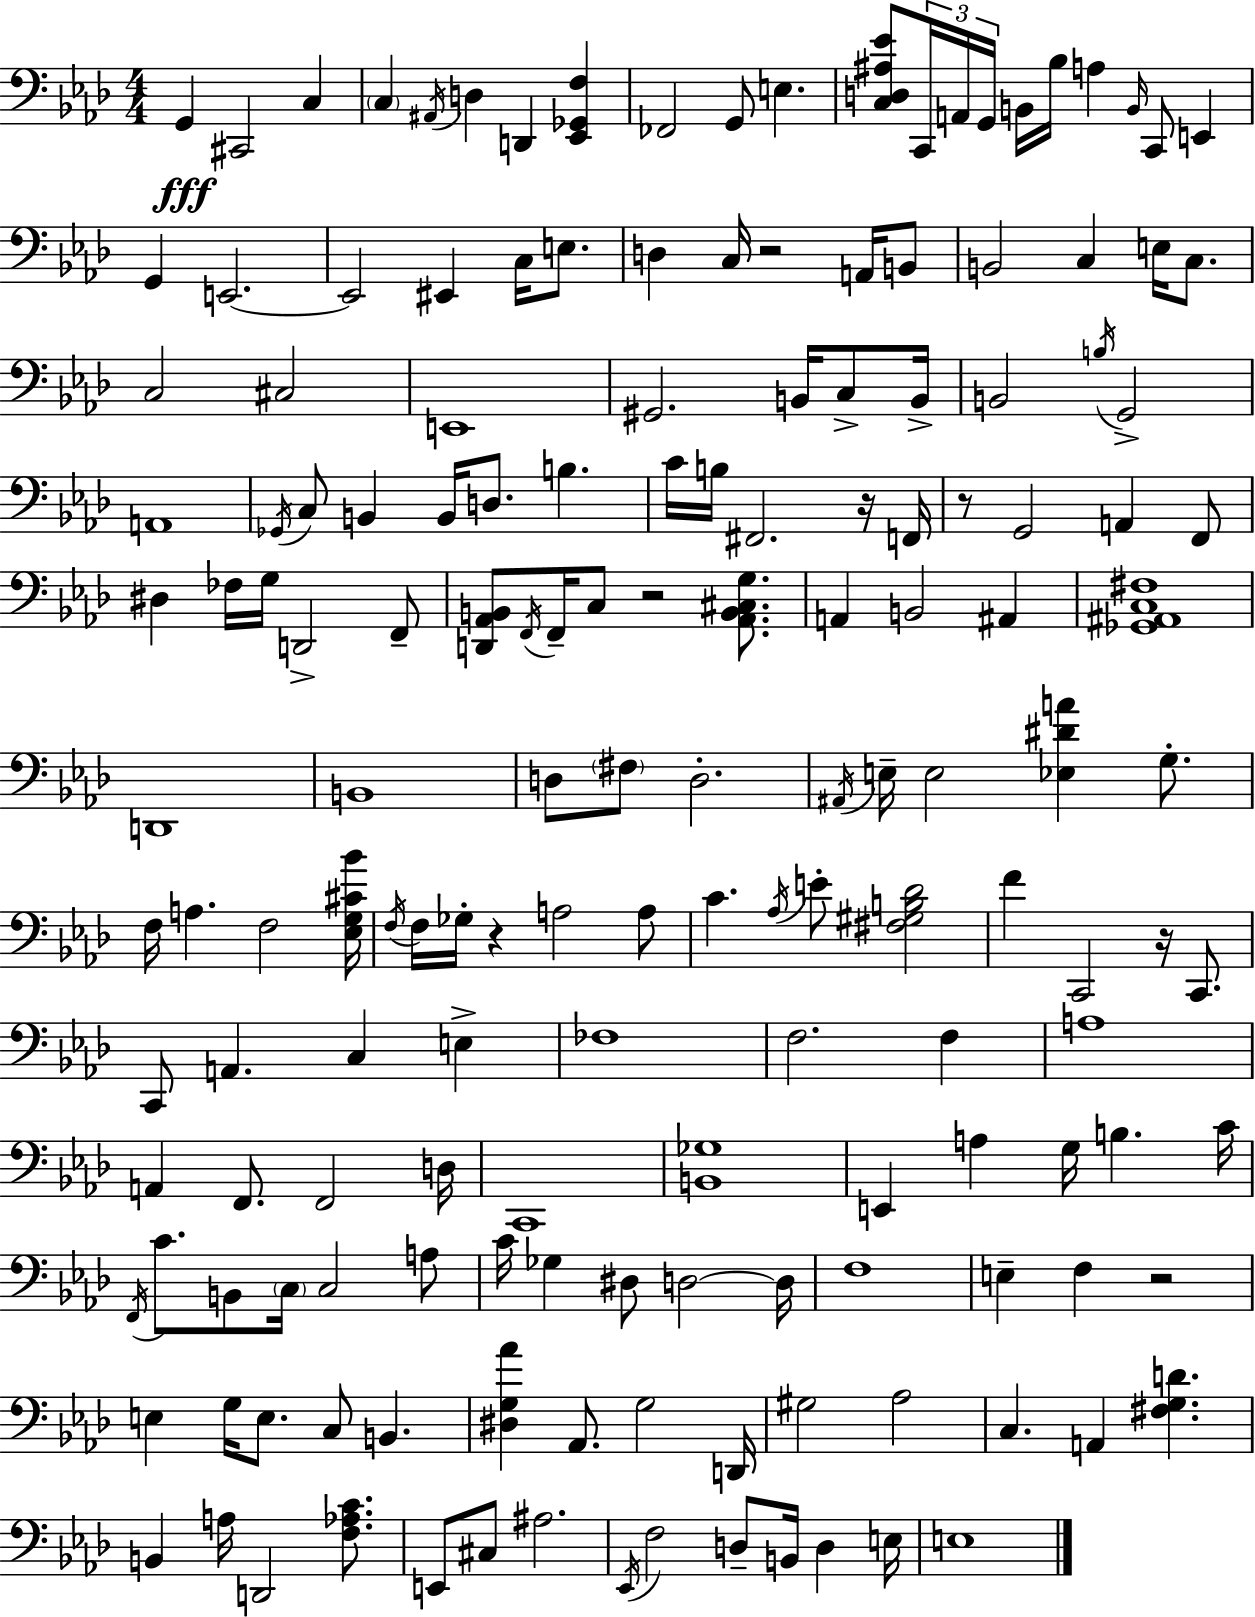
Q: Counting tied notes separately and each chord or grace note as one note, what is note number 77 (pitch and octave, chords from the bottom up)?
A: F#3